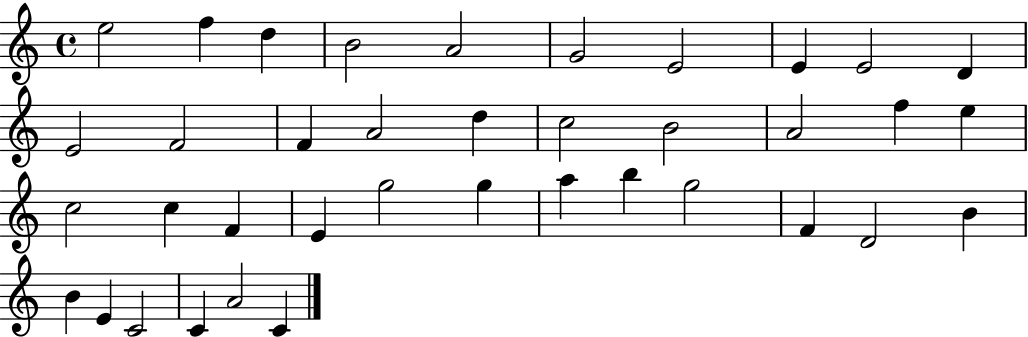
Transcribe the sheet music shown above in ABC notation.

X:1
T:
M:C
L:1/8
K:C
e4 f2 d2 | B4 A4 | G4 E4 | E2 E4 D2 |
E4 F4 | F2 A4 d2 | c4 B4 | A4 f2 e2 |
c4 c2 F2 | E2 g4 g2 | a2 b2 g4 | F2 D4 B2 |
B2 E2 C4 | C2 A4 C2 |]